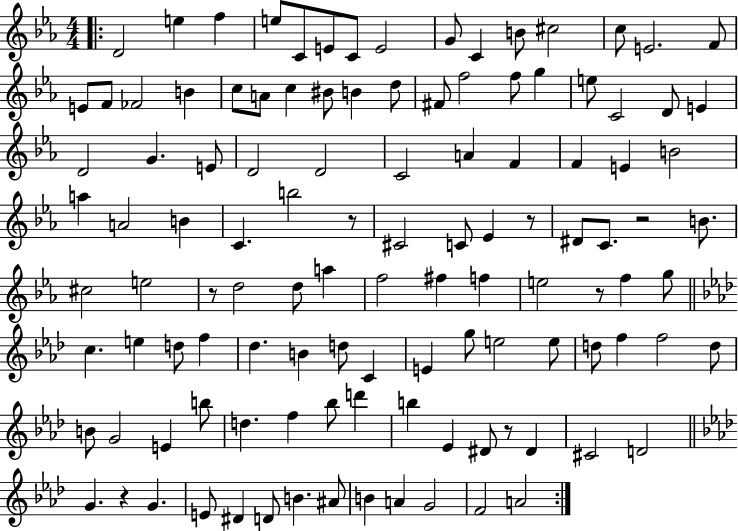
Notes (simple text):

D4/h E5/q F5/q E5/e C4/e E4/e C4/e E4/h G4/e C4/q B4/e C#5/h C5/e E4/h. F4/e E4/e F4/e Fb4/h B4/q C5/e A4/e C5/q B#4/e B4/q D5/e F#4/e F5/h F5/e G5/q E5/e C4/h D4/e E4/q D4/h G4/q. E4/e D4/h D4/h C4/h A4/q F4/q F4/q E4/q B4/h A5/q A4/h B4/q C4/q. B5/h R/e C#4/h C4/e Eb4/q R/e D#4/e C4/e. R/h B4/e. C#5/h E5/h R/e D5/h D5/e A5/q F5/h F#5/q F5/q E5/h R/e F5/q G5/e C5/q. E5/q D5/e F5/q Db5/q. B4/q D5/e C4/q E4/q G5/e E5/h E5/e D5/e F5/q F5/h D5/e B4/e G4/h E4/q B5/e D5/q. F5/q Bb5/e D6/q B5/q Eb4/q D#4/e R/e D#4/q C#4/h D4/h G4/q. R/q G4/q. E4/e D#4/q D4/e B4/q. A#4/e B4/q A4/q G4/h F4/h A4/h